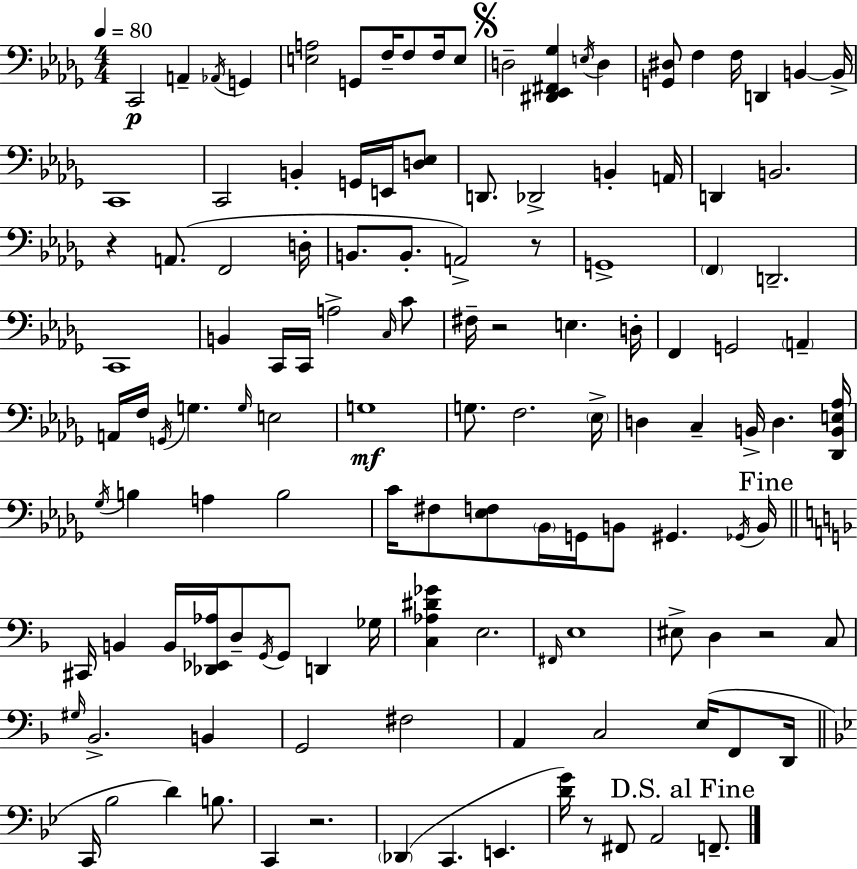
C2/h A2/q {Ab2/s} G2/q [E3,A3]/h G2/e F3/s F3/e F3/s E3/e D3/h [D#2,Eb2,F#2,Gb3]/q {E3/s} D3/q [G2,D#3]/e F3/q F3/s D2/q B2/q B2/s C2/w C2/h B2/q G2/s E2/s [D3,Eb3]/e D2/e. Db2/h B2/q A2/s D2/q B2/h. R/q A2/e. F2/h D3/s B2/e. B2/e. A2/h R/e G2/w F2/q D2/h. C2/w B2/q C2/s C2/s A3/h {C3/s} C4/e F#3/s R/h E3/q. D3/s F2/q G2/h A2/q A2/s F3/s {G2/s} G3/q. {G3/s} E3/h G3/w G3/e. F3/h. Eb3/s D3/q C3/q B2/s D3/q. [Db2,B2,E3,Ab3]/s {Gb3/s} B3/q A3/q B3/h C4/s F#3/e [Eb3,F3]/e Bb2/s G2/s B2/e G#2/q. {Gb2/s} B2/s C#2/s B2/q B2/s [Db2,Eb2,Ab3]/s D3/e {G2/s} G2/e D2/q Gb3/s [C3,Ab3,D#4,Gb4]/q E3/h. {F#2/s} E3/w E#3/e D3/q R/h C3/e {G#3/s} Bb2/h. B2/q G2/h F#3/h A2/q C3/h E3/s F2/e D2/s C2/s Bb3/h D4/q B3/e. C2/q R/h. Db2/q C2/q. E2/q. [D4,G4]/s R/e F#2/e A2/h F2/e.